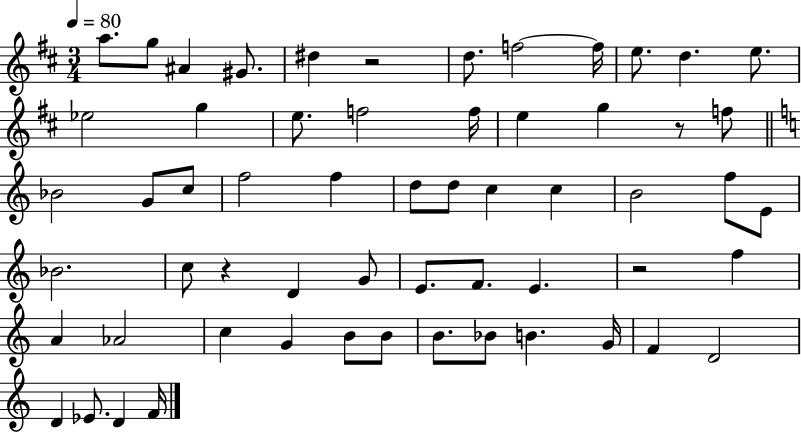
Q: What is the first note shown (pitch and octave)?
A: A5